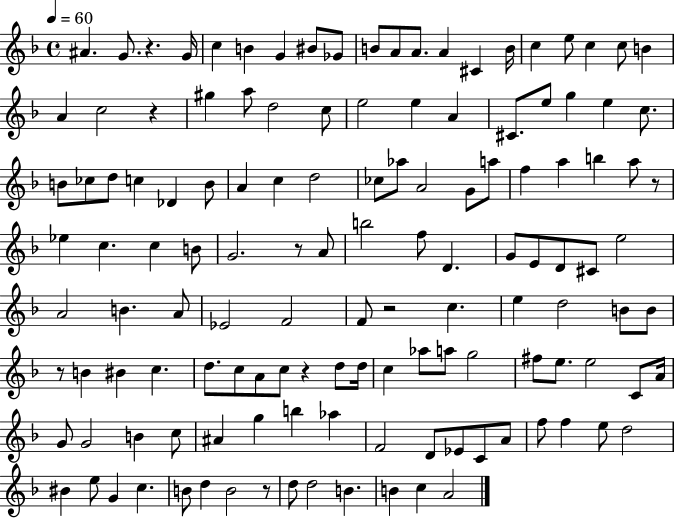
A#4/q. G4/e. R/q. G4/s C5/q B4/q G4/q B#4/e Gb4/e B4/e A4/e A4/e. A4/q C#4/q B4/s C5/q E5/e C5/q C5/e B4/q A4/q C5/h R/q G#5/q A5/e D5/h C5/e E5/h E5/q A4/q C#4/e. E5/e G5/q E5/q C5/e. B4/e Cb5/e D5/e C5/q Db4/q B4/e A4/q C5/q D5/h Cb5/e Ab5/e A4/h G4/e A5/e F5/q A5/q B5/q A5/e R/e Eb5/q C5/q. C5/q B4/e G4/h. R/e A4/e B5/h F5/e D4/q. G4/e E4/e D4/e C#4/e E5/h A4/h B4/q. A4/e Eb4/h F4/h F4/e R/h C5/q. E5/q D5/h B4/e B4/e R/e B4/q B#4/q C5/q. D5/e. C5/e A4/e C5/e R/q D5/e D5/s C5/q Ab5/e A5/e G5/h F#5/e E5/e. E5/h C4/e A4/s G4/e G4/h B4/q C5/e A#4/q G5/q B5/q Ab5/q F4/h D4/e Eb4/e C4/e A4/e F5/e F5/q E5/e D5/h B#4/q E5/e G4/q C5/q. B4/e D5/q B4/h R/e D5/e D5/h B4/q. B4/q C5/q A4/h